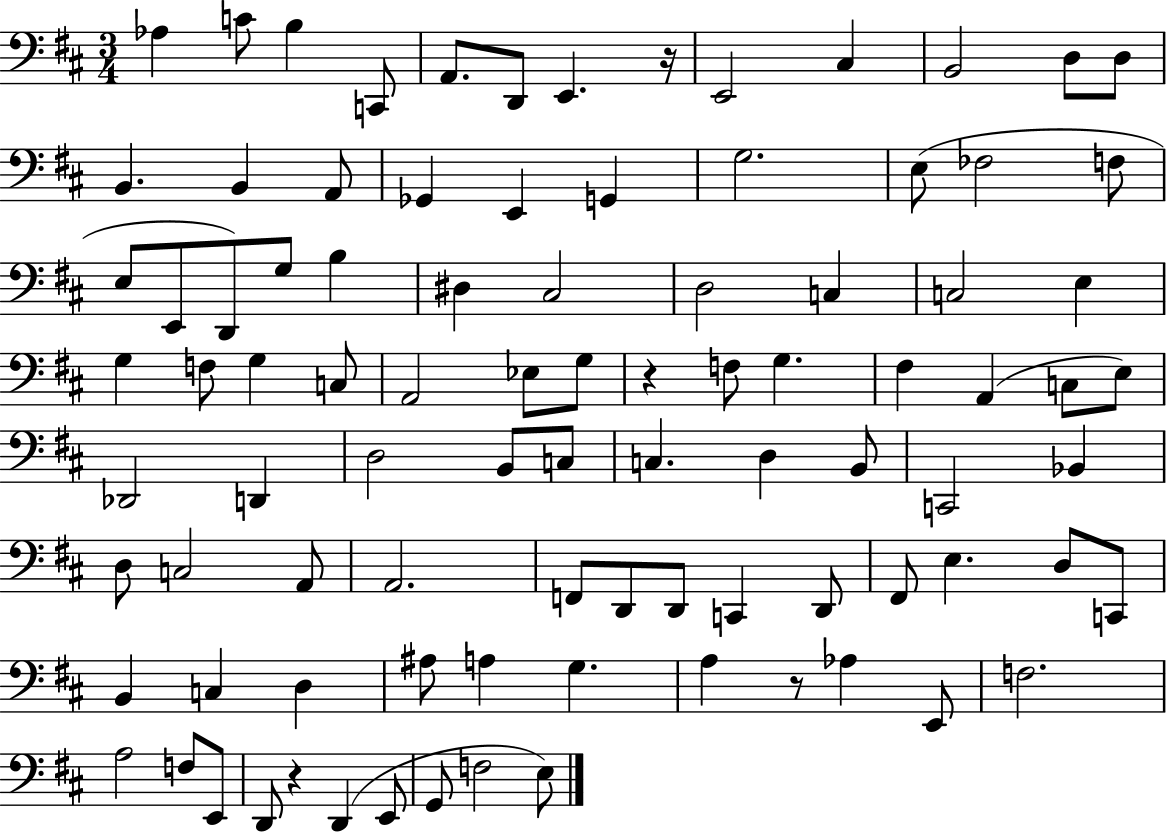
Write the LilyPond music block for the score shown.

{
  \clef bass
  \numericTimeSignature
  \time 3/4
  \key d \major
  aes4 c'8 b4 c,8 | a,8. d,8 e,4. r16 | e,2 cis4 | b,2 d8 d8 | \break b,4. b,4 a,8 | ges,4 e,4 g,4 | g2. | e8( fes2 f8 | \break e8 e,8 d,8) g8 b4 | dis4 cis2 | d2 c4 | c2 e4 | \break g4 f8 g4 c8 | a,2 ees8 g8 | r4 f8 g4. | fis4 a,4( c8 e8) | \break des,2 d,4 | d2 b,8 c8 | c4. d4 b,8 | c,2 bes,4 | \break d8 c2 a,8 | a,2. | f,8 d,8 d,8 c,4 d,8 | fis,8 e4. d8 c,8 | \break b,4 c4 d4 | ais8 a4 g4. | a4 r8 aes4 e,8 | f2. | \break a2 f8 e,8 | d,8 r4 d,4( e,8 | g,8 f2 e8) | \bar "|."
}